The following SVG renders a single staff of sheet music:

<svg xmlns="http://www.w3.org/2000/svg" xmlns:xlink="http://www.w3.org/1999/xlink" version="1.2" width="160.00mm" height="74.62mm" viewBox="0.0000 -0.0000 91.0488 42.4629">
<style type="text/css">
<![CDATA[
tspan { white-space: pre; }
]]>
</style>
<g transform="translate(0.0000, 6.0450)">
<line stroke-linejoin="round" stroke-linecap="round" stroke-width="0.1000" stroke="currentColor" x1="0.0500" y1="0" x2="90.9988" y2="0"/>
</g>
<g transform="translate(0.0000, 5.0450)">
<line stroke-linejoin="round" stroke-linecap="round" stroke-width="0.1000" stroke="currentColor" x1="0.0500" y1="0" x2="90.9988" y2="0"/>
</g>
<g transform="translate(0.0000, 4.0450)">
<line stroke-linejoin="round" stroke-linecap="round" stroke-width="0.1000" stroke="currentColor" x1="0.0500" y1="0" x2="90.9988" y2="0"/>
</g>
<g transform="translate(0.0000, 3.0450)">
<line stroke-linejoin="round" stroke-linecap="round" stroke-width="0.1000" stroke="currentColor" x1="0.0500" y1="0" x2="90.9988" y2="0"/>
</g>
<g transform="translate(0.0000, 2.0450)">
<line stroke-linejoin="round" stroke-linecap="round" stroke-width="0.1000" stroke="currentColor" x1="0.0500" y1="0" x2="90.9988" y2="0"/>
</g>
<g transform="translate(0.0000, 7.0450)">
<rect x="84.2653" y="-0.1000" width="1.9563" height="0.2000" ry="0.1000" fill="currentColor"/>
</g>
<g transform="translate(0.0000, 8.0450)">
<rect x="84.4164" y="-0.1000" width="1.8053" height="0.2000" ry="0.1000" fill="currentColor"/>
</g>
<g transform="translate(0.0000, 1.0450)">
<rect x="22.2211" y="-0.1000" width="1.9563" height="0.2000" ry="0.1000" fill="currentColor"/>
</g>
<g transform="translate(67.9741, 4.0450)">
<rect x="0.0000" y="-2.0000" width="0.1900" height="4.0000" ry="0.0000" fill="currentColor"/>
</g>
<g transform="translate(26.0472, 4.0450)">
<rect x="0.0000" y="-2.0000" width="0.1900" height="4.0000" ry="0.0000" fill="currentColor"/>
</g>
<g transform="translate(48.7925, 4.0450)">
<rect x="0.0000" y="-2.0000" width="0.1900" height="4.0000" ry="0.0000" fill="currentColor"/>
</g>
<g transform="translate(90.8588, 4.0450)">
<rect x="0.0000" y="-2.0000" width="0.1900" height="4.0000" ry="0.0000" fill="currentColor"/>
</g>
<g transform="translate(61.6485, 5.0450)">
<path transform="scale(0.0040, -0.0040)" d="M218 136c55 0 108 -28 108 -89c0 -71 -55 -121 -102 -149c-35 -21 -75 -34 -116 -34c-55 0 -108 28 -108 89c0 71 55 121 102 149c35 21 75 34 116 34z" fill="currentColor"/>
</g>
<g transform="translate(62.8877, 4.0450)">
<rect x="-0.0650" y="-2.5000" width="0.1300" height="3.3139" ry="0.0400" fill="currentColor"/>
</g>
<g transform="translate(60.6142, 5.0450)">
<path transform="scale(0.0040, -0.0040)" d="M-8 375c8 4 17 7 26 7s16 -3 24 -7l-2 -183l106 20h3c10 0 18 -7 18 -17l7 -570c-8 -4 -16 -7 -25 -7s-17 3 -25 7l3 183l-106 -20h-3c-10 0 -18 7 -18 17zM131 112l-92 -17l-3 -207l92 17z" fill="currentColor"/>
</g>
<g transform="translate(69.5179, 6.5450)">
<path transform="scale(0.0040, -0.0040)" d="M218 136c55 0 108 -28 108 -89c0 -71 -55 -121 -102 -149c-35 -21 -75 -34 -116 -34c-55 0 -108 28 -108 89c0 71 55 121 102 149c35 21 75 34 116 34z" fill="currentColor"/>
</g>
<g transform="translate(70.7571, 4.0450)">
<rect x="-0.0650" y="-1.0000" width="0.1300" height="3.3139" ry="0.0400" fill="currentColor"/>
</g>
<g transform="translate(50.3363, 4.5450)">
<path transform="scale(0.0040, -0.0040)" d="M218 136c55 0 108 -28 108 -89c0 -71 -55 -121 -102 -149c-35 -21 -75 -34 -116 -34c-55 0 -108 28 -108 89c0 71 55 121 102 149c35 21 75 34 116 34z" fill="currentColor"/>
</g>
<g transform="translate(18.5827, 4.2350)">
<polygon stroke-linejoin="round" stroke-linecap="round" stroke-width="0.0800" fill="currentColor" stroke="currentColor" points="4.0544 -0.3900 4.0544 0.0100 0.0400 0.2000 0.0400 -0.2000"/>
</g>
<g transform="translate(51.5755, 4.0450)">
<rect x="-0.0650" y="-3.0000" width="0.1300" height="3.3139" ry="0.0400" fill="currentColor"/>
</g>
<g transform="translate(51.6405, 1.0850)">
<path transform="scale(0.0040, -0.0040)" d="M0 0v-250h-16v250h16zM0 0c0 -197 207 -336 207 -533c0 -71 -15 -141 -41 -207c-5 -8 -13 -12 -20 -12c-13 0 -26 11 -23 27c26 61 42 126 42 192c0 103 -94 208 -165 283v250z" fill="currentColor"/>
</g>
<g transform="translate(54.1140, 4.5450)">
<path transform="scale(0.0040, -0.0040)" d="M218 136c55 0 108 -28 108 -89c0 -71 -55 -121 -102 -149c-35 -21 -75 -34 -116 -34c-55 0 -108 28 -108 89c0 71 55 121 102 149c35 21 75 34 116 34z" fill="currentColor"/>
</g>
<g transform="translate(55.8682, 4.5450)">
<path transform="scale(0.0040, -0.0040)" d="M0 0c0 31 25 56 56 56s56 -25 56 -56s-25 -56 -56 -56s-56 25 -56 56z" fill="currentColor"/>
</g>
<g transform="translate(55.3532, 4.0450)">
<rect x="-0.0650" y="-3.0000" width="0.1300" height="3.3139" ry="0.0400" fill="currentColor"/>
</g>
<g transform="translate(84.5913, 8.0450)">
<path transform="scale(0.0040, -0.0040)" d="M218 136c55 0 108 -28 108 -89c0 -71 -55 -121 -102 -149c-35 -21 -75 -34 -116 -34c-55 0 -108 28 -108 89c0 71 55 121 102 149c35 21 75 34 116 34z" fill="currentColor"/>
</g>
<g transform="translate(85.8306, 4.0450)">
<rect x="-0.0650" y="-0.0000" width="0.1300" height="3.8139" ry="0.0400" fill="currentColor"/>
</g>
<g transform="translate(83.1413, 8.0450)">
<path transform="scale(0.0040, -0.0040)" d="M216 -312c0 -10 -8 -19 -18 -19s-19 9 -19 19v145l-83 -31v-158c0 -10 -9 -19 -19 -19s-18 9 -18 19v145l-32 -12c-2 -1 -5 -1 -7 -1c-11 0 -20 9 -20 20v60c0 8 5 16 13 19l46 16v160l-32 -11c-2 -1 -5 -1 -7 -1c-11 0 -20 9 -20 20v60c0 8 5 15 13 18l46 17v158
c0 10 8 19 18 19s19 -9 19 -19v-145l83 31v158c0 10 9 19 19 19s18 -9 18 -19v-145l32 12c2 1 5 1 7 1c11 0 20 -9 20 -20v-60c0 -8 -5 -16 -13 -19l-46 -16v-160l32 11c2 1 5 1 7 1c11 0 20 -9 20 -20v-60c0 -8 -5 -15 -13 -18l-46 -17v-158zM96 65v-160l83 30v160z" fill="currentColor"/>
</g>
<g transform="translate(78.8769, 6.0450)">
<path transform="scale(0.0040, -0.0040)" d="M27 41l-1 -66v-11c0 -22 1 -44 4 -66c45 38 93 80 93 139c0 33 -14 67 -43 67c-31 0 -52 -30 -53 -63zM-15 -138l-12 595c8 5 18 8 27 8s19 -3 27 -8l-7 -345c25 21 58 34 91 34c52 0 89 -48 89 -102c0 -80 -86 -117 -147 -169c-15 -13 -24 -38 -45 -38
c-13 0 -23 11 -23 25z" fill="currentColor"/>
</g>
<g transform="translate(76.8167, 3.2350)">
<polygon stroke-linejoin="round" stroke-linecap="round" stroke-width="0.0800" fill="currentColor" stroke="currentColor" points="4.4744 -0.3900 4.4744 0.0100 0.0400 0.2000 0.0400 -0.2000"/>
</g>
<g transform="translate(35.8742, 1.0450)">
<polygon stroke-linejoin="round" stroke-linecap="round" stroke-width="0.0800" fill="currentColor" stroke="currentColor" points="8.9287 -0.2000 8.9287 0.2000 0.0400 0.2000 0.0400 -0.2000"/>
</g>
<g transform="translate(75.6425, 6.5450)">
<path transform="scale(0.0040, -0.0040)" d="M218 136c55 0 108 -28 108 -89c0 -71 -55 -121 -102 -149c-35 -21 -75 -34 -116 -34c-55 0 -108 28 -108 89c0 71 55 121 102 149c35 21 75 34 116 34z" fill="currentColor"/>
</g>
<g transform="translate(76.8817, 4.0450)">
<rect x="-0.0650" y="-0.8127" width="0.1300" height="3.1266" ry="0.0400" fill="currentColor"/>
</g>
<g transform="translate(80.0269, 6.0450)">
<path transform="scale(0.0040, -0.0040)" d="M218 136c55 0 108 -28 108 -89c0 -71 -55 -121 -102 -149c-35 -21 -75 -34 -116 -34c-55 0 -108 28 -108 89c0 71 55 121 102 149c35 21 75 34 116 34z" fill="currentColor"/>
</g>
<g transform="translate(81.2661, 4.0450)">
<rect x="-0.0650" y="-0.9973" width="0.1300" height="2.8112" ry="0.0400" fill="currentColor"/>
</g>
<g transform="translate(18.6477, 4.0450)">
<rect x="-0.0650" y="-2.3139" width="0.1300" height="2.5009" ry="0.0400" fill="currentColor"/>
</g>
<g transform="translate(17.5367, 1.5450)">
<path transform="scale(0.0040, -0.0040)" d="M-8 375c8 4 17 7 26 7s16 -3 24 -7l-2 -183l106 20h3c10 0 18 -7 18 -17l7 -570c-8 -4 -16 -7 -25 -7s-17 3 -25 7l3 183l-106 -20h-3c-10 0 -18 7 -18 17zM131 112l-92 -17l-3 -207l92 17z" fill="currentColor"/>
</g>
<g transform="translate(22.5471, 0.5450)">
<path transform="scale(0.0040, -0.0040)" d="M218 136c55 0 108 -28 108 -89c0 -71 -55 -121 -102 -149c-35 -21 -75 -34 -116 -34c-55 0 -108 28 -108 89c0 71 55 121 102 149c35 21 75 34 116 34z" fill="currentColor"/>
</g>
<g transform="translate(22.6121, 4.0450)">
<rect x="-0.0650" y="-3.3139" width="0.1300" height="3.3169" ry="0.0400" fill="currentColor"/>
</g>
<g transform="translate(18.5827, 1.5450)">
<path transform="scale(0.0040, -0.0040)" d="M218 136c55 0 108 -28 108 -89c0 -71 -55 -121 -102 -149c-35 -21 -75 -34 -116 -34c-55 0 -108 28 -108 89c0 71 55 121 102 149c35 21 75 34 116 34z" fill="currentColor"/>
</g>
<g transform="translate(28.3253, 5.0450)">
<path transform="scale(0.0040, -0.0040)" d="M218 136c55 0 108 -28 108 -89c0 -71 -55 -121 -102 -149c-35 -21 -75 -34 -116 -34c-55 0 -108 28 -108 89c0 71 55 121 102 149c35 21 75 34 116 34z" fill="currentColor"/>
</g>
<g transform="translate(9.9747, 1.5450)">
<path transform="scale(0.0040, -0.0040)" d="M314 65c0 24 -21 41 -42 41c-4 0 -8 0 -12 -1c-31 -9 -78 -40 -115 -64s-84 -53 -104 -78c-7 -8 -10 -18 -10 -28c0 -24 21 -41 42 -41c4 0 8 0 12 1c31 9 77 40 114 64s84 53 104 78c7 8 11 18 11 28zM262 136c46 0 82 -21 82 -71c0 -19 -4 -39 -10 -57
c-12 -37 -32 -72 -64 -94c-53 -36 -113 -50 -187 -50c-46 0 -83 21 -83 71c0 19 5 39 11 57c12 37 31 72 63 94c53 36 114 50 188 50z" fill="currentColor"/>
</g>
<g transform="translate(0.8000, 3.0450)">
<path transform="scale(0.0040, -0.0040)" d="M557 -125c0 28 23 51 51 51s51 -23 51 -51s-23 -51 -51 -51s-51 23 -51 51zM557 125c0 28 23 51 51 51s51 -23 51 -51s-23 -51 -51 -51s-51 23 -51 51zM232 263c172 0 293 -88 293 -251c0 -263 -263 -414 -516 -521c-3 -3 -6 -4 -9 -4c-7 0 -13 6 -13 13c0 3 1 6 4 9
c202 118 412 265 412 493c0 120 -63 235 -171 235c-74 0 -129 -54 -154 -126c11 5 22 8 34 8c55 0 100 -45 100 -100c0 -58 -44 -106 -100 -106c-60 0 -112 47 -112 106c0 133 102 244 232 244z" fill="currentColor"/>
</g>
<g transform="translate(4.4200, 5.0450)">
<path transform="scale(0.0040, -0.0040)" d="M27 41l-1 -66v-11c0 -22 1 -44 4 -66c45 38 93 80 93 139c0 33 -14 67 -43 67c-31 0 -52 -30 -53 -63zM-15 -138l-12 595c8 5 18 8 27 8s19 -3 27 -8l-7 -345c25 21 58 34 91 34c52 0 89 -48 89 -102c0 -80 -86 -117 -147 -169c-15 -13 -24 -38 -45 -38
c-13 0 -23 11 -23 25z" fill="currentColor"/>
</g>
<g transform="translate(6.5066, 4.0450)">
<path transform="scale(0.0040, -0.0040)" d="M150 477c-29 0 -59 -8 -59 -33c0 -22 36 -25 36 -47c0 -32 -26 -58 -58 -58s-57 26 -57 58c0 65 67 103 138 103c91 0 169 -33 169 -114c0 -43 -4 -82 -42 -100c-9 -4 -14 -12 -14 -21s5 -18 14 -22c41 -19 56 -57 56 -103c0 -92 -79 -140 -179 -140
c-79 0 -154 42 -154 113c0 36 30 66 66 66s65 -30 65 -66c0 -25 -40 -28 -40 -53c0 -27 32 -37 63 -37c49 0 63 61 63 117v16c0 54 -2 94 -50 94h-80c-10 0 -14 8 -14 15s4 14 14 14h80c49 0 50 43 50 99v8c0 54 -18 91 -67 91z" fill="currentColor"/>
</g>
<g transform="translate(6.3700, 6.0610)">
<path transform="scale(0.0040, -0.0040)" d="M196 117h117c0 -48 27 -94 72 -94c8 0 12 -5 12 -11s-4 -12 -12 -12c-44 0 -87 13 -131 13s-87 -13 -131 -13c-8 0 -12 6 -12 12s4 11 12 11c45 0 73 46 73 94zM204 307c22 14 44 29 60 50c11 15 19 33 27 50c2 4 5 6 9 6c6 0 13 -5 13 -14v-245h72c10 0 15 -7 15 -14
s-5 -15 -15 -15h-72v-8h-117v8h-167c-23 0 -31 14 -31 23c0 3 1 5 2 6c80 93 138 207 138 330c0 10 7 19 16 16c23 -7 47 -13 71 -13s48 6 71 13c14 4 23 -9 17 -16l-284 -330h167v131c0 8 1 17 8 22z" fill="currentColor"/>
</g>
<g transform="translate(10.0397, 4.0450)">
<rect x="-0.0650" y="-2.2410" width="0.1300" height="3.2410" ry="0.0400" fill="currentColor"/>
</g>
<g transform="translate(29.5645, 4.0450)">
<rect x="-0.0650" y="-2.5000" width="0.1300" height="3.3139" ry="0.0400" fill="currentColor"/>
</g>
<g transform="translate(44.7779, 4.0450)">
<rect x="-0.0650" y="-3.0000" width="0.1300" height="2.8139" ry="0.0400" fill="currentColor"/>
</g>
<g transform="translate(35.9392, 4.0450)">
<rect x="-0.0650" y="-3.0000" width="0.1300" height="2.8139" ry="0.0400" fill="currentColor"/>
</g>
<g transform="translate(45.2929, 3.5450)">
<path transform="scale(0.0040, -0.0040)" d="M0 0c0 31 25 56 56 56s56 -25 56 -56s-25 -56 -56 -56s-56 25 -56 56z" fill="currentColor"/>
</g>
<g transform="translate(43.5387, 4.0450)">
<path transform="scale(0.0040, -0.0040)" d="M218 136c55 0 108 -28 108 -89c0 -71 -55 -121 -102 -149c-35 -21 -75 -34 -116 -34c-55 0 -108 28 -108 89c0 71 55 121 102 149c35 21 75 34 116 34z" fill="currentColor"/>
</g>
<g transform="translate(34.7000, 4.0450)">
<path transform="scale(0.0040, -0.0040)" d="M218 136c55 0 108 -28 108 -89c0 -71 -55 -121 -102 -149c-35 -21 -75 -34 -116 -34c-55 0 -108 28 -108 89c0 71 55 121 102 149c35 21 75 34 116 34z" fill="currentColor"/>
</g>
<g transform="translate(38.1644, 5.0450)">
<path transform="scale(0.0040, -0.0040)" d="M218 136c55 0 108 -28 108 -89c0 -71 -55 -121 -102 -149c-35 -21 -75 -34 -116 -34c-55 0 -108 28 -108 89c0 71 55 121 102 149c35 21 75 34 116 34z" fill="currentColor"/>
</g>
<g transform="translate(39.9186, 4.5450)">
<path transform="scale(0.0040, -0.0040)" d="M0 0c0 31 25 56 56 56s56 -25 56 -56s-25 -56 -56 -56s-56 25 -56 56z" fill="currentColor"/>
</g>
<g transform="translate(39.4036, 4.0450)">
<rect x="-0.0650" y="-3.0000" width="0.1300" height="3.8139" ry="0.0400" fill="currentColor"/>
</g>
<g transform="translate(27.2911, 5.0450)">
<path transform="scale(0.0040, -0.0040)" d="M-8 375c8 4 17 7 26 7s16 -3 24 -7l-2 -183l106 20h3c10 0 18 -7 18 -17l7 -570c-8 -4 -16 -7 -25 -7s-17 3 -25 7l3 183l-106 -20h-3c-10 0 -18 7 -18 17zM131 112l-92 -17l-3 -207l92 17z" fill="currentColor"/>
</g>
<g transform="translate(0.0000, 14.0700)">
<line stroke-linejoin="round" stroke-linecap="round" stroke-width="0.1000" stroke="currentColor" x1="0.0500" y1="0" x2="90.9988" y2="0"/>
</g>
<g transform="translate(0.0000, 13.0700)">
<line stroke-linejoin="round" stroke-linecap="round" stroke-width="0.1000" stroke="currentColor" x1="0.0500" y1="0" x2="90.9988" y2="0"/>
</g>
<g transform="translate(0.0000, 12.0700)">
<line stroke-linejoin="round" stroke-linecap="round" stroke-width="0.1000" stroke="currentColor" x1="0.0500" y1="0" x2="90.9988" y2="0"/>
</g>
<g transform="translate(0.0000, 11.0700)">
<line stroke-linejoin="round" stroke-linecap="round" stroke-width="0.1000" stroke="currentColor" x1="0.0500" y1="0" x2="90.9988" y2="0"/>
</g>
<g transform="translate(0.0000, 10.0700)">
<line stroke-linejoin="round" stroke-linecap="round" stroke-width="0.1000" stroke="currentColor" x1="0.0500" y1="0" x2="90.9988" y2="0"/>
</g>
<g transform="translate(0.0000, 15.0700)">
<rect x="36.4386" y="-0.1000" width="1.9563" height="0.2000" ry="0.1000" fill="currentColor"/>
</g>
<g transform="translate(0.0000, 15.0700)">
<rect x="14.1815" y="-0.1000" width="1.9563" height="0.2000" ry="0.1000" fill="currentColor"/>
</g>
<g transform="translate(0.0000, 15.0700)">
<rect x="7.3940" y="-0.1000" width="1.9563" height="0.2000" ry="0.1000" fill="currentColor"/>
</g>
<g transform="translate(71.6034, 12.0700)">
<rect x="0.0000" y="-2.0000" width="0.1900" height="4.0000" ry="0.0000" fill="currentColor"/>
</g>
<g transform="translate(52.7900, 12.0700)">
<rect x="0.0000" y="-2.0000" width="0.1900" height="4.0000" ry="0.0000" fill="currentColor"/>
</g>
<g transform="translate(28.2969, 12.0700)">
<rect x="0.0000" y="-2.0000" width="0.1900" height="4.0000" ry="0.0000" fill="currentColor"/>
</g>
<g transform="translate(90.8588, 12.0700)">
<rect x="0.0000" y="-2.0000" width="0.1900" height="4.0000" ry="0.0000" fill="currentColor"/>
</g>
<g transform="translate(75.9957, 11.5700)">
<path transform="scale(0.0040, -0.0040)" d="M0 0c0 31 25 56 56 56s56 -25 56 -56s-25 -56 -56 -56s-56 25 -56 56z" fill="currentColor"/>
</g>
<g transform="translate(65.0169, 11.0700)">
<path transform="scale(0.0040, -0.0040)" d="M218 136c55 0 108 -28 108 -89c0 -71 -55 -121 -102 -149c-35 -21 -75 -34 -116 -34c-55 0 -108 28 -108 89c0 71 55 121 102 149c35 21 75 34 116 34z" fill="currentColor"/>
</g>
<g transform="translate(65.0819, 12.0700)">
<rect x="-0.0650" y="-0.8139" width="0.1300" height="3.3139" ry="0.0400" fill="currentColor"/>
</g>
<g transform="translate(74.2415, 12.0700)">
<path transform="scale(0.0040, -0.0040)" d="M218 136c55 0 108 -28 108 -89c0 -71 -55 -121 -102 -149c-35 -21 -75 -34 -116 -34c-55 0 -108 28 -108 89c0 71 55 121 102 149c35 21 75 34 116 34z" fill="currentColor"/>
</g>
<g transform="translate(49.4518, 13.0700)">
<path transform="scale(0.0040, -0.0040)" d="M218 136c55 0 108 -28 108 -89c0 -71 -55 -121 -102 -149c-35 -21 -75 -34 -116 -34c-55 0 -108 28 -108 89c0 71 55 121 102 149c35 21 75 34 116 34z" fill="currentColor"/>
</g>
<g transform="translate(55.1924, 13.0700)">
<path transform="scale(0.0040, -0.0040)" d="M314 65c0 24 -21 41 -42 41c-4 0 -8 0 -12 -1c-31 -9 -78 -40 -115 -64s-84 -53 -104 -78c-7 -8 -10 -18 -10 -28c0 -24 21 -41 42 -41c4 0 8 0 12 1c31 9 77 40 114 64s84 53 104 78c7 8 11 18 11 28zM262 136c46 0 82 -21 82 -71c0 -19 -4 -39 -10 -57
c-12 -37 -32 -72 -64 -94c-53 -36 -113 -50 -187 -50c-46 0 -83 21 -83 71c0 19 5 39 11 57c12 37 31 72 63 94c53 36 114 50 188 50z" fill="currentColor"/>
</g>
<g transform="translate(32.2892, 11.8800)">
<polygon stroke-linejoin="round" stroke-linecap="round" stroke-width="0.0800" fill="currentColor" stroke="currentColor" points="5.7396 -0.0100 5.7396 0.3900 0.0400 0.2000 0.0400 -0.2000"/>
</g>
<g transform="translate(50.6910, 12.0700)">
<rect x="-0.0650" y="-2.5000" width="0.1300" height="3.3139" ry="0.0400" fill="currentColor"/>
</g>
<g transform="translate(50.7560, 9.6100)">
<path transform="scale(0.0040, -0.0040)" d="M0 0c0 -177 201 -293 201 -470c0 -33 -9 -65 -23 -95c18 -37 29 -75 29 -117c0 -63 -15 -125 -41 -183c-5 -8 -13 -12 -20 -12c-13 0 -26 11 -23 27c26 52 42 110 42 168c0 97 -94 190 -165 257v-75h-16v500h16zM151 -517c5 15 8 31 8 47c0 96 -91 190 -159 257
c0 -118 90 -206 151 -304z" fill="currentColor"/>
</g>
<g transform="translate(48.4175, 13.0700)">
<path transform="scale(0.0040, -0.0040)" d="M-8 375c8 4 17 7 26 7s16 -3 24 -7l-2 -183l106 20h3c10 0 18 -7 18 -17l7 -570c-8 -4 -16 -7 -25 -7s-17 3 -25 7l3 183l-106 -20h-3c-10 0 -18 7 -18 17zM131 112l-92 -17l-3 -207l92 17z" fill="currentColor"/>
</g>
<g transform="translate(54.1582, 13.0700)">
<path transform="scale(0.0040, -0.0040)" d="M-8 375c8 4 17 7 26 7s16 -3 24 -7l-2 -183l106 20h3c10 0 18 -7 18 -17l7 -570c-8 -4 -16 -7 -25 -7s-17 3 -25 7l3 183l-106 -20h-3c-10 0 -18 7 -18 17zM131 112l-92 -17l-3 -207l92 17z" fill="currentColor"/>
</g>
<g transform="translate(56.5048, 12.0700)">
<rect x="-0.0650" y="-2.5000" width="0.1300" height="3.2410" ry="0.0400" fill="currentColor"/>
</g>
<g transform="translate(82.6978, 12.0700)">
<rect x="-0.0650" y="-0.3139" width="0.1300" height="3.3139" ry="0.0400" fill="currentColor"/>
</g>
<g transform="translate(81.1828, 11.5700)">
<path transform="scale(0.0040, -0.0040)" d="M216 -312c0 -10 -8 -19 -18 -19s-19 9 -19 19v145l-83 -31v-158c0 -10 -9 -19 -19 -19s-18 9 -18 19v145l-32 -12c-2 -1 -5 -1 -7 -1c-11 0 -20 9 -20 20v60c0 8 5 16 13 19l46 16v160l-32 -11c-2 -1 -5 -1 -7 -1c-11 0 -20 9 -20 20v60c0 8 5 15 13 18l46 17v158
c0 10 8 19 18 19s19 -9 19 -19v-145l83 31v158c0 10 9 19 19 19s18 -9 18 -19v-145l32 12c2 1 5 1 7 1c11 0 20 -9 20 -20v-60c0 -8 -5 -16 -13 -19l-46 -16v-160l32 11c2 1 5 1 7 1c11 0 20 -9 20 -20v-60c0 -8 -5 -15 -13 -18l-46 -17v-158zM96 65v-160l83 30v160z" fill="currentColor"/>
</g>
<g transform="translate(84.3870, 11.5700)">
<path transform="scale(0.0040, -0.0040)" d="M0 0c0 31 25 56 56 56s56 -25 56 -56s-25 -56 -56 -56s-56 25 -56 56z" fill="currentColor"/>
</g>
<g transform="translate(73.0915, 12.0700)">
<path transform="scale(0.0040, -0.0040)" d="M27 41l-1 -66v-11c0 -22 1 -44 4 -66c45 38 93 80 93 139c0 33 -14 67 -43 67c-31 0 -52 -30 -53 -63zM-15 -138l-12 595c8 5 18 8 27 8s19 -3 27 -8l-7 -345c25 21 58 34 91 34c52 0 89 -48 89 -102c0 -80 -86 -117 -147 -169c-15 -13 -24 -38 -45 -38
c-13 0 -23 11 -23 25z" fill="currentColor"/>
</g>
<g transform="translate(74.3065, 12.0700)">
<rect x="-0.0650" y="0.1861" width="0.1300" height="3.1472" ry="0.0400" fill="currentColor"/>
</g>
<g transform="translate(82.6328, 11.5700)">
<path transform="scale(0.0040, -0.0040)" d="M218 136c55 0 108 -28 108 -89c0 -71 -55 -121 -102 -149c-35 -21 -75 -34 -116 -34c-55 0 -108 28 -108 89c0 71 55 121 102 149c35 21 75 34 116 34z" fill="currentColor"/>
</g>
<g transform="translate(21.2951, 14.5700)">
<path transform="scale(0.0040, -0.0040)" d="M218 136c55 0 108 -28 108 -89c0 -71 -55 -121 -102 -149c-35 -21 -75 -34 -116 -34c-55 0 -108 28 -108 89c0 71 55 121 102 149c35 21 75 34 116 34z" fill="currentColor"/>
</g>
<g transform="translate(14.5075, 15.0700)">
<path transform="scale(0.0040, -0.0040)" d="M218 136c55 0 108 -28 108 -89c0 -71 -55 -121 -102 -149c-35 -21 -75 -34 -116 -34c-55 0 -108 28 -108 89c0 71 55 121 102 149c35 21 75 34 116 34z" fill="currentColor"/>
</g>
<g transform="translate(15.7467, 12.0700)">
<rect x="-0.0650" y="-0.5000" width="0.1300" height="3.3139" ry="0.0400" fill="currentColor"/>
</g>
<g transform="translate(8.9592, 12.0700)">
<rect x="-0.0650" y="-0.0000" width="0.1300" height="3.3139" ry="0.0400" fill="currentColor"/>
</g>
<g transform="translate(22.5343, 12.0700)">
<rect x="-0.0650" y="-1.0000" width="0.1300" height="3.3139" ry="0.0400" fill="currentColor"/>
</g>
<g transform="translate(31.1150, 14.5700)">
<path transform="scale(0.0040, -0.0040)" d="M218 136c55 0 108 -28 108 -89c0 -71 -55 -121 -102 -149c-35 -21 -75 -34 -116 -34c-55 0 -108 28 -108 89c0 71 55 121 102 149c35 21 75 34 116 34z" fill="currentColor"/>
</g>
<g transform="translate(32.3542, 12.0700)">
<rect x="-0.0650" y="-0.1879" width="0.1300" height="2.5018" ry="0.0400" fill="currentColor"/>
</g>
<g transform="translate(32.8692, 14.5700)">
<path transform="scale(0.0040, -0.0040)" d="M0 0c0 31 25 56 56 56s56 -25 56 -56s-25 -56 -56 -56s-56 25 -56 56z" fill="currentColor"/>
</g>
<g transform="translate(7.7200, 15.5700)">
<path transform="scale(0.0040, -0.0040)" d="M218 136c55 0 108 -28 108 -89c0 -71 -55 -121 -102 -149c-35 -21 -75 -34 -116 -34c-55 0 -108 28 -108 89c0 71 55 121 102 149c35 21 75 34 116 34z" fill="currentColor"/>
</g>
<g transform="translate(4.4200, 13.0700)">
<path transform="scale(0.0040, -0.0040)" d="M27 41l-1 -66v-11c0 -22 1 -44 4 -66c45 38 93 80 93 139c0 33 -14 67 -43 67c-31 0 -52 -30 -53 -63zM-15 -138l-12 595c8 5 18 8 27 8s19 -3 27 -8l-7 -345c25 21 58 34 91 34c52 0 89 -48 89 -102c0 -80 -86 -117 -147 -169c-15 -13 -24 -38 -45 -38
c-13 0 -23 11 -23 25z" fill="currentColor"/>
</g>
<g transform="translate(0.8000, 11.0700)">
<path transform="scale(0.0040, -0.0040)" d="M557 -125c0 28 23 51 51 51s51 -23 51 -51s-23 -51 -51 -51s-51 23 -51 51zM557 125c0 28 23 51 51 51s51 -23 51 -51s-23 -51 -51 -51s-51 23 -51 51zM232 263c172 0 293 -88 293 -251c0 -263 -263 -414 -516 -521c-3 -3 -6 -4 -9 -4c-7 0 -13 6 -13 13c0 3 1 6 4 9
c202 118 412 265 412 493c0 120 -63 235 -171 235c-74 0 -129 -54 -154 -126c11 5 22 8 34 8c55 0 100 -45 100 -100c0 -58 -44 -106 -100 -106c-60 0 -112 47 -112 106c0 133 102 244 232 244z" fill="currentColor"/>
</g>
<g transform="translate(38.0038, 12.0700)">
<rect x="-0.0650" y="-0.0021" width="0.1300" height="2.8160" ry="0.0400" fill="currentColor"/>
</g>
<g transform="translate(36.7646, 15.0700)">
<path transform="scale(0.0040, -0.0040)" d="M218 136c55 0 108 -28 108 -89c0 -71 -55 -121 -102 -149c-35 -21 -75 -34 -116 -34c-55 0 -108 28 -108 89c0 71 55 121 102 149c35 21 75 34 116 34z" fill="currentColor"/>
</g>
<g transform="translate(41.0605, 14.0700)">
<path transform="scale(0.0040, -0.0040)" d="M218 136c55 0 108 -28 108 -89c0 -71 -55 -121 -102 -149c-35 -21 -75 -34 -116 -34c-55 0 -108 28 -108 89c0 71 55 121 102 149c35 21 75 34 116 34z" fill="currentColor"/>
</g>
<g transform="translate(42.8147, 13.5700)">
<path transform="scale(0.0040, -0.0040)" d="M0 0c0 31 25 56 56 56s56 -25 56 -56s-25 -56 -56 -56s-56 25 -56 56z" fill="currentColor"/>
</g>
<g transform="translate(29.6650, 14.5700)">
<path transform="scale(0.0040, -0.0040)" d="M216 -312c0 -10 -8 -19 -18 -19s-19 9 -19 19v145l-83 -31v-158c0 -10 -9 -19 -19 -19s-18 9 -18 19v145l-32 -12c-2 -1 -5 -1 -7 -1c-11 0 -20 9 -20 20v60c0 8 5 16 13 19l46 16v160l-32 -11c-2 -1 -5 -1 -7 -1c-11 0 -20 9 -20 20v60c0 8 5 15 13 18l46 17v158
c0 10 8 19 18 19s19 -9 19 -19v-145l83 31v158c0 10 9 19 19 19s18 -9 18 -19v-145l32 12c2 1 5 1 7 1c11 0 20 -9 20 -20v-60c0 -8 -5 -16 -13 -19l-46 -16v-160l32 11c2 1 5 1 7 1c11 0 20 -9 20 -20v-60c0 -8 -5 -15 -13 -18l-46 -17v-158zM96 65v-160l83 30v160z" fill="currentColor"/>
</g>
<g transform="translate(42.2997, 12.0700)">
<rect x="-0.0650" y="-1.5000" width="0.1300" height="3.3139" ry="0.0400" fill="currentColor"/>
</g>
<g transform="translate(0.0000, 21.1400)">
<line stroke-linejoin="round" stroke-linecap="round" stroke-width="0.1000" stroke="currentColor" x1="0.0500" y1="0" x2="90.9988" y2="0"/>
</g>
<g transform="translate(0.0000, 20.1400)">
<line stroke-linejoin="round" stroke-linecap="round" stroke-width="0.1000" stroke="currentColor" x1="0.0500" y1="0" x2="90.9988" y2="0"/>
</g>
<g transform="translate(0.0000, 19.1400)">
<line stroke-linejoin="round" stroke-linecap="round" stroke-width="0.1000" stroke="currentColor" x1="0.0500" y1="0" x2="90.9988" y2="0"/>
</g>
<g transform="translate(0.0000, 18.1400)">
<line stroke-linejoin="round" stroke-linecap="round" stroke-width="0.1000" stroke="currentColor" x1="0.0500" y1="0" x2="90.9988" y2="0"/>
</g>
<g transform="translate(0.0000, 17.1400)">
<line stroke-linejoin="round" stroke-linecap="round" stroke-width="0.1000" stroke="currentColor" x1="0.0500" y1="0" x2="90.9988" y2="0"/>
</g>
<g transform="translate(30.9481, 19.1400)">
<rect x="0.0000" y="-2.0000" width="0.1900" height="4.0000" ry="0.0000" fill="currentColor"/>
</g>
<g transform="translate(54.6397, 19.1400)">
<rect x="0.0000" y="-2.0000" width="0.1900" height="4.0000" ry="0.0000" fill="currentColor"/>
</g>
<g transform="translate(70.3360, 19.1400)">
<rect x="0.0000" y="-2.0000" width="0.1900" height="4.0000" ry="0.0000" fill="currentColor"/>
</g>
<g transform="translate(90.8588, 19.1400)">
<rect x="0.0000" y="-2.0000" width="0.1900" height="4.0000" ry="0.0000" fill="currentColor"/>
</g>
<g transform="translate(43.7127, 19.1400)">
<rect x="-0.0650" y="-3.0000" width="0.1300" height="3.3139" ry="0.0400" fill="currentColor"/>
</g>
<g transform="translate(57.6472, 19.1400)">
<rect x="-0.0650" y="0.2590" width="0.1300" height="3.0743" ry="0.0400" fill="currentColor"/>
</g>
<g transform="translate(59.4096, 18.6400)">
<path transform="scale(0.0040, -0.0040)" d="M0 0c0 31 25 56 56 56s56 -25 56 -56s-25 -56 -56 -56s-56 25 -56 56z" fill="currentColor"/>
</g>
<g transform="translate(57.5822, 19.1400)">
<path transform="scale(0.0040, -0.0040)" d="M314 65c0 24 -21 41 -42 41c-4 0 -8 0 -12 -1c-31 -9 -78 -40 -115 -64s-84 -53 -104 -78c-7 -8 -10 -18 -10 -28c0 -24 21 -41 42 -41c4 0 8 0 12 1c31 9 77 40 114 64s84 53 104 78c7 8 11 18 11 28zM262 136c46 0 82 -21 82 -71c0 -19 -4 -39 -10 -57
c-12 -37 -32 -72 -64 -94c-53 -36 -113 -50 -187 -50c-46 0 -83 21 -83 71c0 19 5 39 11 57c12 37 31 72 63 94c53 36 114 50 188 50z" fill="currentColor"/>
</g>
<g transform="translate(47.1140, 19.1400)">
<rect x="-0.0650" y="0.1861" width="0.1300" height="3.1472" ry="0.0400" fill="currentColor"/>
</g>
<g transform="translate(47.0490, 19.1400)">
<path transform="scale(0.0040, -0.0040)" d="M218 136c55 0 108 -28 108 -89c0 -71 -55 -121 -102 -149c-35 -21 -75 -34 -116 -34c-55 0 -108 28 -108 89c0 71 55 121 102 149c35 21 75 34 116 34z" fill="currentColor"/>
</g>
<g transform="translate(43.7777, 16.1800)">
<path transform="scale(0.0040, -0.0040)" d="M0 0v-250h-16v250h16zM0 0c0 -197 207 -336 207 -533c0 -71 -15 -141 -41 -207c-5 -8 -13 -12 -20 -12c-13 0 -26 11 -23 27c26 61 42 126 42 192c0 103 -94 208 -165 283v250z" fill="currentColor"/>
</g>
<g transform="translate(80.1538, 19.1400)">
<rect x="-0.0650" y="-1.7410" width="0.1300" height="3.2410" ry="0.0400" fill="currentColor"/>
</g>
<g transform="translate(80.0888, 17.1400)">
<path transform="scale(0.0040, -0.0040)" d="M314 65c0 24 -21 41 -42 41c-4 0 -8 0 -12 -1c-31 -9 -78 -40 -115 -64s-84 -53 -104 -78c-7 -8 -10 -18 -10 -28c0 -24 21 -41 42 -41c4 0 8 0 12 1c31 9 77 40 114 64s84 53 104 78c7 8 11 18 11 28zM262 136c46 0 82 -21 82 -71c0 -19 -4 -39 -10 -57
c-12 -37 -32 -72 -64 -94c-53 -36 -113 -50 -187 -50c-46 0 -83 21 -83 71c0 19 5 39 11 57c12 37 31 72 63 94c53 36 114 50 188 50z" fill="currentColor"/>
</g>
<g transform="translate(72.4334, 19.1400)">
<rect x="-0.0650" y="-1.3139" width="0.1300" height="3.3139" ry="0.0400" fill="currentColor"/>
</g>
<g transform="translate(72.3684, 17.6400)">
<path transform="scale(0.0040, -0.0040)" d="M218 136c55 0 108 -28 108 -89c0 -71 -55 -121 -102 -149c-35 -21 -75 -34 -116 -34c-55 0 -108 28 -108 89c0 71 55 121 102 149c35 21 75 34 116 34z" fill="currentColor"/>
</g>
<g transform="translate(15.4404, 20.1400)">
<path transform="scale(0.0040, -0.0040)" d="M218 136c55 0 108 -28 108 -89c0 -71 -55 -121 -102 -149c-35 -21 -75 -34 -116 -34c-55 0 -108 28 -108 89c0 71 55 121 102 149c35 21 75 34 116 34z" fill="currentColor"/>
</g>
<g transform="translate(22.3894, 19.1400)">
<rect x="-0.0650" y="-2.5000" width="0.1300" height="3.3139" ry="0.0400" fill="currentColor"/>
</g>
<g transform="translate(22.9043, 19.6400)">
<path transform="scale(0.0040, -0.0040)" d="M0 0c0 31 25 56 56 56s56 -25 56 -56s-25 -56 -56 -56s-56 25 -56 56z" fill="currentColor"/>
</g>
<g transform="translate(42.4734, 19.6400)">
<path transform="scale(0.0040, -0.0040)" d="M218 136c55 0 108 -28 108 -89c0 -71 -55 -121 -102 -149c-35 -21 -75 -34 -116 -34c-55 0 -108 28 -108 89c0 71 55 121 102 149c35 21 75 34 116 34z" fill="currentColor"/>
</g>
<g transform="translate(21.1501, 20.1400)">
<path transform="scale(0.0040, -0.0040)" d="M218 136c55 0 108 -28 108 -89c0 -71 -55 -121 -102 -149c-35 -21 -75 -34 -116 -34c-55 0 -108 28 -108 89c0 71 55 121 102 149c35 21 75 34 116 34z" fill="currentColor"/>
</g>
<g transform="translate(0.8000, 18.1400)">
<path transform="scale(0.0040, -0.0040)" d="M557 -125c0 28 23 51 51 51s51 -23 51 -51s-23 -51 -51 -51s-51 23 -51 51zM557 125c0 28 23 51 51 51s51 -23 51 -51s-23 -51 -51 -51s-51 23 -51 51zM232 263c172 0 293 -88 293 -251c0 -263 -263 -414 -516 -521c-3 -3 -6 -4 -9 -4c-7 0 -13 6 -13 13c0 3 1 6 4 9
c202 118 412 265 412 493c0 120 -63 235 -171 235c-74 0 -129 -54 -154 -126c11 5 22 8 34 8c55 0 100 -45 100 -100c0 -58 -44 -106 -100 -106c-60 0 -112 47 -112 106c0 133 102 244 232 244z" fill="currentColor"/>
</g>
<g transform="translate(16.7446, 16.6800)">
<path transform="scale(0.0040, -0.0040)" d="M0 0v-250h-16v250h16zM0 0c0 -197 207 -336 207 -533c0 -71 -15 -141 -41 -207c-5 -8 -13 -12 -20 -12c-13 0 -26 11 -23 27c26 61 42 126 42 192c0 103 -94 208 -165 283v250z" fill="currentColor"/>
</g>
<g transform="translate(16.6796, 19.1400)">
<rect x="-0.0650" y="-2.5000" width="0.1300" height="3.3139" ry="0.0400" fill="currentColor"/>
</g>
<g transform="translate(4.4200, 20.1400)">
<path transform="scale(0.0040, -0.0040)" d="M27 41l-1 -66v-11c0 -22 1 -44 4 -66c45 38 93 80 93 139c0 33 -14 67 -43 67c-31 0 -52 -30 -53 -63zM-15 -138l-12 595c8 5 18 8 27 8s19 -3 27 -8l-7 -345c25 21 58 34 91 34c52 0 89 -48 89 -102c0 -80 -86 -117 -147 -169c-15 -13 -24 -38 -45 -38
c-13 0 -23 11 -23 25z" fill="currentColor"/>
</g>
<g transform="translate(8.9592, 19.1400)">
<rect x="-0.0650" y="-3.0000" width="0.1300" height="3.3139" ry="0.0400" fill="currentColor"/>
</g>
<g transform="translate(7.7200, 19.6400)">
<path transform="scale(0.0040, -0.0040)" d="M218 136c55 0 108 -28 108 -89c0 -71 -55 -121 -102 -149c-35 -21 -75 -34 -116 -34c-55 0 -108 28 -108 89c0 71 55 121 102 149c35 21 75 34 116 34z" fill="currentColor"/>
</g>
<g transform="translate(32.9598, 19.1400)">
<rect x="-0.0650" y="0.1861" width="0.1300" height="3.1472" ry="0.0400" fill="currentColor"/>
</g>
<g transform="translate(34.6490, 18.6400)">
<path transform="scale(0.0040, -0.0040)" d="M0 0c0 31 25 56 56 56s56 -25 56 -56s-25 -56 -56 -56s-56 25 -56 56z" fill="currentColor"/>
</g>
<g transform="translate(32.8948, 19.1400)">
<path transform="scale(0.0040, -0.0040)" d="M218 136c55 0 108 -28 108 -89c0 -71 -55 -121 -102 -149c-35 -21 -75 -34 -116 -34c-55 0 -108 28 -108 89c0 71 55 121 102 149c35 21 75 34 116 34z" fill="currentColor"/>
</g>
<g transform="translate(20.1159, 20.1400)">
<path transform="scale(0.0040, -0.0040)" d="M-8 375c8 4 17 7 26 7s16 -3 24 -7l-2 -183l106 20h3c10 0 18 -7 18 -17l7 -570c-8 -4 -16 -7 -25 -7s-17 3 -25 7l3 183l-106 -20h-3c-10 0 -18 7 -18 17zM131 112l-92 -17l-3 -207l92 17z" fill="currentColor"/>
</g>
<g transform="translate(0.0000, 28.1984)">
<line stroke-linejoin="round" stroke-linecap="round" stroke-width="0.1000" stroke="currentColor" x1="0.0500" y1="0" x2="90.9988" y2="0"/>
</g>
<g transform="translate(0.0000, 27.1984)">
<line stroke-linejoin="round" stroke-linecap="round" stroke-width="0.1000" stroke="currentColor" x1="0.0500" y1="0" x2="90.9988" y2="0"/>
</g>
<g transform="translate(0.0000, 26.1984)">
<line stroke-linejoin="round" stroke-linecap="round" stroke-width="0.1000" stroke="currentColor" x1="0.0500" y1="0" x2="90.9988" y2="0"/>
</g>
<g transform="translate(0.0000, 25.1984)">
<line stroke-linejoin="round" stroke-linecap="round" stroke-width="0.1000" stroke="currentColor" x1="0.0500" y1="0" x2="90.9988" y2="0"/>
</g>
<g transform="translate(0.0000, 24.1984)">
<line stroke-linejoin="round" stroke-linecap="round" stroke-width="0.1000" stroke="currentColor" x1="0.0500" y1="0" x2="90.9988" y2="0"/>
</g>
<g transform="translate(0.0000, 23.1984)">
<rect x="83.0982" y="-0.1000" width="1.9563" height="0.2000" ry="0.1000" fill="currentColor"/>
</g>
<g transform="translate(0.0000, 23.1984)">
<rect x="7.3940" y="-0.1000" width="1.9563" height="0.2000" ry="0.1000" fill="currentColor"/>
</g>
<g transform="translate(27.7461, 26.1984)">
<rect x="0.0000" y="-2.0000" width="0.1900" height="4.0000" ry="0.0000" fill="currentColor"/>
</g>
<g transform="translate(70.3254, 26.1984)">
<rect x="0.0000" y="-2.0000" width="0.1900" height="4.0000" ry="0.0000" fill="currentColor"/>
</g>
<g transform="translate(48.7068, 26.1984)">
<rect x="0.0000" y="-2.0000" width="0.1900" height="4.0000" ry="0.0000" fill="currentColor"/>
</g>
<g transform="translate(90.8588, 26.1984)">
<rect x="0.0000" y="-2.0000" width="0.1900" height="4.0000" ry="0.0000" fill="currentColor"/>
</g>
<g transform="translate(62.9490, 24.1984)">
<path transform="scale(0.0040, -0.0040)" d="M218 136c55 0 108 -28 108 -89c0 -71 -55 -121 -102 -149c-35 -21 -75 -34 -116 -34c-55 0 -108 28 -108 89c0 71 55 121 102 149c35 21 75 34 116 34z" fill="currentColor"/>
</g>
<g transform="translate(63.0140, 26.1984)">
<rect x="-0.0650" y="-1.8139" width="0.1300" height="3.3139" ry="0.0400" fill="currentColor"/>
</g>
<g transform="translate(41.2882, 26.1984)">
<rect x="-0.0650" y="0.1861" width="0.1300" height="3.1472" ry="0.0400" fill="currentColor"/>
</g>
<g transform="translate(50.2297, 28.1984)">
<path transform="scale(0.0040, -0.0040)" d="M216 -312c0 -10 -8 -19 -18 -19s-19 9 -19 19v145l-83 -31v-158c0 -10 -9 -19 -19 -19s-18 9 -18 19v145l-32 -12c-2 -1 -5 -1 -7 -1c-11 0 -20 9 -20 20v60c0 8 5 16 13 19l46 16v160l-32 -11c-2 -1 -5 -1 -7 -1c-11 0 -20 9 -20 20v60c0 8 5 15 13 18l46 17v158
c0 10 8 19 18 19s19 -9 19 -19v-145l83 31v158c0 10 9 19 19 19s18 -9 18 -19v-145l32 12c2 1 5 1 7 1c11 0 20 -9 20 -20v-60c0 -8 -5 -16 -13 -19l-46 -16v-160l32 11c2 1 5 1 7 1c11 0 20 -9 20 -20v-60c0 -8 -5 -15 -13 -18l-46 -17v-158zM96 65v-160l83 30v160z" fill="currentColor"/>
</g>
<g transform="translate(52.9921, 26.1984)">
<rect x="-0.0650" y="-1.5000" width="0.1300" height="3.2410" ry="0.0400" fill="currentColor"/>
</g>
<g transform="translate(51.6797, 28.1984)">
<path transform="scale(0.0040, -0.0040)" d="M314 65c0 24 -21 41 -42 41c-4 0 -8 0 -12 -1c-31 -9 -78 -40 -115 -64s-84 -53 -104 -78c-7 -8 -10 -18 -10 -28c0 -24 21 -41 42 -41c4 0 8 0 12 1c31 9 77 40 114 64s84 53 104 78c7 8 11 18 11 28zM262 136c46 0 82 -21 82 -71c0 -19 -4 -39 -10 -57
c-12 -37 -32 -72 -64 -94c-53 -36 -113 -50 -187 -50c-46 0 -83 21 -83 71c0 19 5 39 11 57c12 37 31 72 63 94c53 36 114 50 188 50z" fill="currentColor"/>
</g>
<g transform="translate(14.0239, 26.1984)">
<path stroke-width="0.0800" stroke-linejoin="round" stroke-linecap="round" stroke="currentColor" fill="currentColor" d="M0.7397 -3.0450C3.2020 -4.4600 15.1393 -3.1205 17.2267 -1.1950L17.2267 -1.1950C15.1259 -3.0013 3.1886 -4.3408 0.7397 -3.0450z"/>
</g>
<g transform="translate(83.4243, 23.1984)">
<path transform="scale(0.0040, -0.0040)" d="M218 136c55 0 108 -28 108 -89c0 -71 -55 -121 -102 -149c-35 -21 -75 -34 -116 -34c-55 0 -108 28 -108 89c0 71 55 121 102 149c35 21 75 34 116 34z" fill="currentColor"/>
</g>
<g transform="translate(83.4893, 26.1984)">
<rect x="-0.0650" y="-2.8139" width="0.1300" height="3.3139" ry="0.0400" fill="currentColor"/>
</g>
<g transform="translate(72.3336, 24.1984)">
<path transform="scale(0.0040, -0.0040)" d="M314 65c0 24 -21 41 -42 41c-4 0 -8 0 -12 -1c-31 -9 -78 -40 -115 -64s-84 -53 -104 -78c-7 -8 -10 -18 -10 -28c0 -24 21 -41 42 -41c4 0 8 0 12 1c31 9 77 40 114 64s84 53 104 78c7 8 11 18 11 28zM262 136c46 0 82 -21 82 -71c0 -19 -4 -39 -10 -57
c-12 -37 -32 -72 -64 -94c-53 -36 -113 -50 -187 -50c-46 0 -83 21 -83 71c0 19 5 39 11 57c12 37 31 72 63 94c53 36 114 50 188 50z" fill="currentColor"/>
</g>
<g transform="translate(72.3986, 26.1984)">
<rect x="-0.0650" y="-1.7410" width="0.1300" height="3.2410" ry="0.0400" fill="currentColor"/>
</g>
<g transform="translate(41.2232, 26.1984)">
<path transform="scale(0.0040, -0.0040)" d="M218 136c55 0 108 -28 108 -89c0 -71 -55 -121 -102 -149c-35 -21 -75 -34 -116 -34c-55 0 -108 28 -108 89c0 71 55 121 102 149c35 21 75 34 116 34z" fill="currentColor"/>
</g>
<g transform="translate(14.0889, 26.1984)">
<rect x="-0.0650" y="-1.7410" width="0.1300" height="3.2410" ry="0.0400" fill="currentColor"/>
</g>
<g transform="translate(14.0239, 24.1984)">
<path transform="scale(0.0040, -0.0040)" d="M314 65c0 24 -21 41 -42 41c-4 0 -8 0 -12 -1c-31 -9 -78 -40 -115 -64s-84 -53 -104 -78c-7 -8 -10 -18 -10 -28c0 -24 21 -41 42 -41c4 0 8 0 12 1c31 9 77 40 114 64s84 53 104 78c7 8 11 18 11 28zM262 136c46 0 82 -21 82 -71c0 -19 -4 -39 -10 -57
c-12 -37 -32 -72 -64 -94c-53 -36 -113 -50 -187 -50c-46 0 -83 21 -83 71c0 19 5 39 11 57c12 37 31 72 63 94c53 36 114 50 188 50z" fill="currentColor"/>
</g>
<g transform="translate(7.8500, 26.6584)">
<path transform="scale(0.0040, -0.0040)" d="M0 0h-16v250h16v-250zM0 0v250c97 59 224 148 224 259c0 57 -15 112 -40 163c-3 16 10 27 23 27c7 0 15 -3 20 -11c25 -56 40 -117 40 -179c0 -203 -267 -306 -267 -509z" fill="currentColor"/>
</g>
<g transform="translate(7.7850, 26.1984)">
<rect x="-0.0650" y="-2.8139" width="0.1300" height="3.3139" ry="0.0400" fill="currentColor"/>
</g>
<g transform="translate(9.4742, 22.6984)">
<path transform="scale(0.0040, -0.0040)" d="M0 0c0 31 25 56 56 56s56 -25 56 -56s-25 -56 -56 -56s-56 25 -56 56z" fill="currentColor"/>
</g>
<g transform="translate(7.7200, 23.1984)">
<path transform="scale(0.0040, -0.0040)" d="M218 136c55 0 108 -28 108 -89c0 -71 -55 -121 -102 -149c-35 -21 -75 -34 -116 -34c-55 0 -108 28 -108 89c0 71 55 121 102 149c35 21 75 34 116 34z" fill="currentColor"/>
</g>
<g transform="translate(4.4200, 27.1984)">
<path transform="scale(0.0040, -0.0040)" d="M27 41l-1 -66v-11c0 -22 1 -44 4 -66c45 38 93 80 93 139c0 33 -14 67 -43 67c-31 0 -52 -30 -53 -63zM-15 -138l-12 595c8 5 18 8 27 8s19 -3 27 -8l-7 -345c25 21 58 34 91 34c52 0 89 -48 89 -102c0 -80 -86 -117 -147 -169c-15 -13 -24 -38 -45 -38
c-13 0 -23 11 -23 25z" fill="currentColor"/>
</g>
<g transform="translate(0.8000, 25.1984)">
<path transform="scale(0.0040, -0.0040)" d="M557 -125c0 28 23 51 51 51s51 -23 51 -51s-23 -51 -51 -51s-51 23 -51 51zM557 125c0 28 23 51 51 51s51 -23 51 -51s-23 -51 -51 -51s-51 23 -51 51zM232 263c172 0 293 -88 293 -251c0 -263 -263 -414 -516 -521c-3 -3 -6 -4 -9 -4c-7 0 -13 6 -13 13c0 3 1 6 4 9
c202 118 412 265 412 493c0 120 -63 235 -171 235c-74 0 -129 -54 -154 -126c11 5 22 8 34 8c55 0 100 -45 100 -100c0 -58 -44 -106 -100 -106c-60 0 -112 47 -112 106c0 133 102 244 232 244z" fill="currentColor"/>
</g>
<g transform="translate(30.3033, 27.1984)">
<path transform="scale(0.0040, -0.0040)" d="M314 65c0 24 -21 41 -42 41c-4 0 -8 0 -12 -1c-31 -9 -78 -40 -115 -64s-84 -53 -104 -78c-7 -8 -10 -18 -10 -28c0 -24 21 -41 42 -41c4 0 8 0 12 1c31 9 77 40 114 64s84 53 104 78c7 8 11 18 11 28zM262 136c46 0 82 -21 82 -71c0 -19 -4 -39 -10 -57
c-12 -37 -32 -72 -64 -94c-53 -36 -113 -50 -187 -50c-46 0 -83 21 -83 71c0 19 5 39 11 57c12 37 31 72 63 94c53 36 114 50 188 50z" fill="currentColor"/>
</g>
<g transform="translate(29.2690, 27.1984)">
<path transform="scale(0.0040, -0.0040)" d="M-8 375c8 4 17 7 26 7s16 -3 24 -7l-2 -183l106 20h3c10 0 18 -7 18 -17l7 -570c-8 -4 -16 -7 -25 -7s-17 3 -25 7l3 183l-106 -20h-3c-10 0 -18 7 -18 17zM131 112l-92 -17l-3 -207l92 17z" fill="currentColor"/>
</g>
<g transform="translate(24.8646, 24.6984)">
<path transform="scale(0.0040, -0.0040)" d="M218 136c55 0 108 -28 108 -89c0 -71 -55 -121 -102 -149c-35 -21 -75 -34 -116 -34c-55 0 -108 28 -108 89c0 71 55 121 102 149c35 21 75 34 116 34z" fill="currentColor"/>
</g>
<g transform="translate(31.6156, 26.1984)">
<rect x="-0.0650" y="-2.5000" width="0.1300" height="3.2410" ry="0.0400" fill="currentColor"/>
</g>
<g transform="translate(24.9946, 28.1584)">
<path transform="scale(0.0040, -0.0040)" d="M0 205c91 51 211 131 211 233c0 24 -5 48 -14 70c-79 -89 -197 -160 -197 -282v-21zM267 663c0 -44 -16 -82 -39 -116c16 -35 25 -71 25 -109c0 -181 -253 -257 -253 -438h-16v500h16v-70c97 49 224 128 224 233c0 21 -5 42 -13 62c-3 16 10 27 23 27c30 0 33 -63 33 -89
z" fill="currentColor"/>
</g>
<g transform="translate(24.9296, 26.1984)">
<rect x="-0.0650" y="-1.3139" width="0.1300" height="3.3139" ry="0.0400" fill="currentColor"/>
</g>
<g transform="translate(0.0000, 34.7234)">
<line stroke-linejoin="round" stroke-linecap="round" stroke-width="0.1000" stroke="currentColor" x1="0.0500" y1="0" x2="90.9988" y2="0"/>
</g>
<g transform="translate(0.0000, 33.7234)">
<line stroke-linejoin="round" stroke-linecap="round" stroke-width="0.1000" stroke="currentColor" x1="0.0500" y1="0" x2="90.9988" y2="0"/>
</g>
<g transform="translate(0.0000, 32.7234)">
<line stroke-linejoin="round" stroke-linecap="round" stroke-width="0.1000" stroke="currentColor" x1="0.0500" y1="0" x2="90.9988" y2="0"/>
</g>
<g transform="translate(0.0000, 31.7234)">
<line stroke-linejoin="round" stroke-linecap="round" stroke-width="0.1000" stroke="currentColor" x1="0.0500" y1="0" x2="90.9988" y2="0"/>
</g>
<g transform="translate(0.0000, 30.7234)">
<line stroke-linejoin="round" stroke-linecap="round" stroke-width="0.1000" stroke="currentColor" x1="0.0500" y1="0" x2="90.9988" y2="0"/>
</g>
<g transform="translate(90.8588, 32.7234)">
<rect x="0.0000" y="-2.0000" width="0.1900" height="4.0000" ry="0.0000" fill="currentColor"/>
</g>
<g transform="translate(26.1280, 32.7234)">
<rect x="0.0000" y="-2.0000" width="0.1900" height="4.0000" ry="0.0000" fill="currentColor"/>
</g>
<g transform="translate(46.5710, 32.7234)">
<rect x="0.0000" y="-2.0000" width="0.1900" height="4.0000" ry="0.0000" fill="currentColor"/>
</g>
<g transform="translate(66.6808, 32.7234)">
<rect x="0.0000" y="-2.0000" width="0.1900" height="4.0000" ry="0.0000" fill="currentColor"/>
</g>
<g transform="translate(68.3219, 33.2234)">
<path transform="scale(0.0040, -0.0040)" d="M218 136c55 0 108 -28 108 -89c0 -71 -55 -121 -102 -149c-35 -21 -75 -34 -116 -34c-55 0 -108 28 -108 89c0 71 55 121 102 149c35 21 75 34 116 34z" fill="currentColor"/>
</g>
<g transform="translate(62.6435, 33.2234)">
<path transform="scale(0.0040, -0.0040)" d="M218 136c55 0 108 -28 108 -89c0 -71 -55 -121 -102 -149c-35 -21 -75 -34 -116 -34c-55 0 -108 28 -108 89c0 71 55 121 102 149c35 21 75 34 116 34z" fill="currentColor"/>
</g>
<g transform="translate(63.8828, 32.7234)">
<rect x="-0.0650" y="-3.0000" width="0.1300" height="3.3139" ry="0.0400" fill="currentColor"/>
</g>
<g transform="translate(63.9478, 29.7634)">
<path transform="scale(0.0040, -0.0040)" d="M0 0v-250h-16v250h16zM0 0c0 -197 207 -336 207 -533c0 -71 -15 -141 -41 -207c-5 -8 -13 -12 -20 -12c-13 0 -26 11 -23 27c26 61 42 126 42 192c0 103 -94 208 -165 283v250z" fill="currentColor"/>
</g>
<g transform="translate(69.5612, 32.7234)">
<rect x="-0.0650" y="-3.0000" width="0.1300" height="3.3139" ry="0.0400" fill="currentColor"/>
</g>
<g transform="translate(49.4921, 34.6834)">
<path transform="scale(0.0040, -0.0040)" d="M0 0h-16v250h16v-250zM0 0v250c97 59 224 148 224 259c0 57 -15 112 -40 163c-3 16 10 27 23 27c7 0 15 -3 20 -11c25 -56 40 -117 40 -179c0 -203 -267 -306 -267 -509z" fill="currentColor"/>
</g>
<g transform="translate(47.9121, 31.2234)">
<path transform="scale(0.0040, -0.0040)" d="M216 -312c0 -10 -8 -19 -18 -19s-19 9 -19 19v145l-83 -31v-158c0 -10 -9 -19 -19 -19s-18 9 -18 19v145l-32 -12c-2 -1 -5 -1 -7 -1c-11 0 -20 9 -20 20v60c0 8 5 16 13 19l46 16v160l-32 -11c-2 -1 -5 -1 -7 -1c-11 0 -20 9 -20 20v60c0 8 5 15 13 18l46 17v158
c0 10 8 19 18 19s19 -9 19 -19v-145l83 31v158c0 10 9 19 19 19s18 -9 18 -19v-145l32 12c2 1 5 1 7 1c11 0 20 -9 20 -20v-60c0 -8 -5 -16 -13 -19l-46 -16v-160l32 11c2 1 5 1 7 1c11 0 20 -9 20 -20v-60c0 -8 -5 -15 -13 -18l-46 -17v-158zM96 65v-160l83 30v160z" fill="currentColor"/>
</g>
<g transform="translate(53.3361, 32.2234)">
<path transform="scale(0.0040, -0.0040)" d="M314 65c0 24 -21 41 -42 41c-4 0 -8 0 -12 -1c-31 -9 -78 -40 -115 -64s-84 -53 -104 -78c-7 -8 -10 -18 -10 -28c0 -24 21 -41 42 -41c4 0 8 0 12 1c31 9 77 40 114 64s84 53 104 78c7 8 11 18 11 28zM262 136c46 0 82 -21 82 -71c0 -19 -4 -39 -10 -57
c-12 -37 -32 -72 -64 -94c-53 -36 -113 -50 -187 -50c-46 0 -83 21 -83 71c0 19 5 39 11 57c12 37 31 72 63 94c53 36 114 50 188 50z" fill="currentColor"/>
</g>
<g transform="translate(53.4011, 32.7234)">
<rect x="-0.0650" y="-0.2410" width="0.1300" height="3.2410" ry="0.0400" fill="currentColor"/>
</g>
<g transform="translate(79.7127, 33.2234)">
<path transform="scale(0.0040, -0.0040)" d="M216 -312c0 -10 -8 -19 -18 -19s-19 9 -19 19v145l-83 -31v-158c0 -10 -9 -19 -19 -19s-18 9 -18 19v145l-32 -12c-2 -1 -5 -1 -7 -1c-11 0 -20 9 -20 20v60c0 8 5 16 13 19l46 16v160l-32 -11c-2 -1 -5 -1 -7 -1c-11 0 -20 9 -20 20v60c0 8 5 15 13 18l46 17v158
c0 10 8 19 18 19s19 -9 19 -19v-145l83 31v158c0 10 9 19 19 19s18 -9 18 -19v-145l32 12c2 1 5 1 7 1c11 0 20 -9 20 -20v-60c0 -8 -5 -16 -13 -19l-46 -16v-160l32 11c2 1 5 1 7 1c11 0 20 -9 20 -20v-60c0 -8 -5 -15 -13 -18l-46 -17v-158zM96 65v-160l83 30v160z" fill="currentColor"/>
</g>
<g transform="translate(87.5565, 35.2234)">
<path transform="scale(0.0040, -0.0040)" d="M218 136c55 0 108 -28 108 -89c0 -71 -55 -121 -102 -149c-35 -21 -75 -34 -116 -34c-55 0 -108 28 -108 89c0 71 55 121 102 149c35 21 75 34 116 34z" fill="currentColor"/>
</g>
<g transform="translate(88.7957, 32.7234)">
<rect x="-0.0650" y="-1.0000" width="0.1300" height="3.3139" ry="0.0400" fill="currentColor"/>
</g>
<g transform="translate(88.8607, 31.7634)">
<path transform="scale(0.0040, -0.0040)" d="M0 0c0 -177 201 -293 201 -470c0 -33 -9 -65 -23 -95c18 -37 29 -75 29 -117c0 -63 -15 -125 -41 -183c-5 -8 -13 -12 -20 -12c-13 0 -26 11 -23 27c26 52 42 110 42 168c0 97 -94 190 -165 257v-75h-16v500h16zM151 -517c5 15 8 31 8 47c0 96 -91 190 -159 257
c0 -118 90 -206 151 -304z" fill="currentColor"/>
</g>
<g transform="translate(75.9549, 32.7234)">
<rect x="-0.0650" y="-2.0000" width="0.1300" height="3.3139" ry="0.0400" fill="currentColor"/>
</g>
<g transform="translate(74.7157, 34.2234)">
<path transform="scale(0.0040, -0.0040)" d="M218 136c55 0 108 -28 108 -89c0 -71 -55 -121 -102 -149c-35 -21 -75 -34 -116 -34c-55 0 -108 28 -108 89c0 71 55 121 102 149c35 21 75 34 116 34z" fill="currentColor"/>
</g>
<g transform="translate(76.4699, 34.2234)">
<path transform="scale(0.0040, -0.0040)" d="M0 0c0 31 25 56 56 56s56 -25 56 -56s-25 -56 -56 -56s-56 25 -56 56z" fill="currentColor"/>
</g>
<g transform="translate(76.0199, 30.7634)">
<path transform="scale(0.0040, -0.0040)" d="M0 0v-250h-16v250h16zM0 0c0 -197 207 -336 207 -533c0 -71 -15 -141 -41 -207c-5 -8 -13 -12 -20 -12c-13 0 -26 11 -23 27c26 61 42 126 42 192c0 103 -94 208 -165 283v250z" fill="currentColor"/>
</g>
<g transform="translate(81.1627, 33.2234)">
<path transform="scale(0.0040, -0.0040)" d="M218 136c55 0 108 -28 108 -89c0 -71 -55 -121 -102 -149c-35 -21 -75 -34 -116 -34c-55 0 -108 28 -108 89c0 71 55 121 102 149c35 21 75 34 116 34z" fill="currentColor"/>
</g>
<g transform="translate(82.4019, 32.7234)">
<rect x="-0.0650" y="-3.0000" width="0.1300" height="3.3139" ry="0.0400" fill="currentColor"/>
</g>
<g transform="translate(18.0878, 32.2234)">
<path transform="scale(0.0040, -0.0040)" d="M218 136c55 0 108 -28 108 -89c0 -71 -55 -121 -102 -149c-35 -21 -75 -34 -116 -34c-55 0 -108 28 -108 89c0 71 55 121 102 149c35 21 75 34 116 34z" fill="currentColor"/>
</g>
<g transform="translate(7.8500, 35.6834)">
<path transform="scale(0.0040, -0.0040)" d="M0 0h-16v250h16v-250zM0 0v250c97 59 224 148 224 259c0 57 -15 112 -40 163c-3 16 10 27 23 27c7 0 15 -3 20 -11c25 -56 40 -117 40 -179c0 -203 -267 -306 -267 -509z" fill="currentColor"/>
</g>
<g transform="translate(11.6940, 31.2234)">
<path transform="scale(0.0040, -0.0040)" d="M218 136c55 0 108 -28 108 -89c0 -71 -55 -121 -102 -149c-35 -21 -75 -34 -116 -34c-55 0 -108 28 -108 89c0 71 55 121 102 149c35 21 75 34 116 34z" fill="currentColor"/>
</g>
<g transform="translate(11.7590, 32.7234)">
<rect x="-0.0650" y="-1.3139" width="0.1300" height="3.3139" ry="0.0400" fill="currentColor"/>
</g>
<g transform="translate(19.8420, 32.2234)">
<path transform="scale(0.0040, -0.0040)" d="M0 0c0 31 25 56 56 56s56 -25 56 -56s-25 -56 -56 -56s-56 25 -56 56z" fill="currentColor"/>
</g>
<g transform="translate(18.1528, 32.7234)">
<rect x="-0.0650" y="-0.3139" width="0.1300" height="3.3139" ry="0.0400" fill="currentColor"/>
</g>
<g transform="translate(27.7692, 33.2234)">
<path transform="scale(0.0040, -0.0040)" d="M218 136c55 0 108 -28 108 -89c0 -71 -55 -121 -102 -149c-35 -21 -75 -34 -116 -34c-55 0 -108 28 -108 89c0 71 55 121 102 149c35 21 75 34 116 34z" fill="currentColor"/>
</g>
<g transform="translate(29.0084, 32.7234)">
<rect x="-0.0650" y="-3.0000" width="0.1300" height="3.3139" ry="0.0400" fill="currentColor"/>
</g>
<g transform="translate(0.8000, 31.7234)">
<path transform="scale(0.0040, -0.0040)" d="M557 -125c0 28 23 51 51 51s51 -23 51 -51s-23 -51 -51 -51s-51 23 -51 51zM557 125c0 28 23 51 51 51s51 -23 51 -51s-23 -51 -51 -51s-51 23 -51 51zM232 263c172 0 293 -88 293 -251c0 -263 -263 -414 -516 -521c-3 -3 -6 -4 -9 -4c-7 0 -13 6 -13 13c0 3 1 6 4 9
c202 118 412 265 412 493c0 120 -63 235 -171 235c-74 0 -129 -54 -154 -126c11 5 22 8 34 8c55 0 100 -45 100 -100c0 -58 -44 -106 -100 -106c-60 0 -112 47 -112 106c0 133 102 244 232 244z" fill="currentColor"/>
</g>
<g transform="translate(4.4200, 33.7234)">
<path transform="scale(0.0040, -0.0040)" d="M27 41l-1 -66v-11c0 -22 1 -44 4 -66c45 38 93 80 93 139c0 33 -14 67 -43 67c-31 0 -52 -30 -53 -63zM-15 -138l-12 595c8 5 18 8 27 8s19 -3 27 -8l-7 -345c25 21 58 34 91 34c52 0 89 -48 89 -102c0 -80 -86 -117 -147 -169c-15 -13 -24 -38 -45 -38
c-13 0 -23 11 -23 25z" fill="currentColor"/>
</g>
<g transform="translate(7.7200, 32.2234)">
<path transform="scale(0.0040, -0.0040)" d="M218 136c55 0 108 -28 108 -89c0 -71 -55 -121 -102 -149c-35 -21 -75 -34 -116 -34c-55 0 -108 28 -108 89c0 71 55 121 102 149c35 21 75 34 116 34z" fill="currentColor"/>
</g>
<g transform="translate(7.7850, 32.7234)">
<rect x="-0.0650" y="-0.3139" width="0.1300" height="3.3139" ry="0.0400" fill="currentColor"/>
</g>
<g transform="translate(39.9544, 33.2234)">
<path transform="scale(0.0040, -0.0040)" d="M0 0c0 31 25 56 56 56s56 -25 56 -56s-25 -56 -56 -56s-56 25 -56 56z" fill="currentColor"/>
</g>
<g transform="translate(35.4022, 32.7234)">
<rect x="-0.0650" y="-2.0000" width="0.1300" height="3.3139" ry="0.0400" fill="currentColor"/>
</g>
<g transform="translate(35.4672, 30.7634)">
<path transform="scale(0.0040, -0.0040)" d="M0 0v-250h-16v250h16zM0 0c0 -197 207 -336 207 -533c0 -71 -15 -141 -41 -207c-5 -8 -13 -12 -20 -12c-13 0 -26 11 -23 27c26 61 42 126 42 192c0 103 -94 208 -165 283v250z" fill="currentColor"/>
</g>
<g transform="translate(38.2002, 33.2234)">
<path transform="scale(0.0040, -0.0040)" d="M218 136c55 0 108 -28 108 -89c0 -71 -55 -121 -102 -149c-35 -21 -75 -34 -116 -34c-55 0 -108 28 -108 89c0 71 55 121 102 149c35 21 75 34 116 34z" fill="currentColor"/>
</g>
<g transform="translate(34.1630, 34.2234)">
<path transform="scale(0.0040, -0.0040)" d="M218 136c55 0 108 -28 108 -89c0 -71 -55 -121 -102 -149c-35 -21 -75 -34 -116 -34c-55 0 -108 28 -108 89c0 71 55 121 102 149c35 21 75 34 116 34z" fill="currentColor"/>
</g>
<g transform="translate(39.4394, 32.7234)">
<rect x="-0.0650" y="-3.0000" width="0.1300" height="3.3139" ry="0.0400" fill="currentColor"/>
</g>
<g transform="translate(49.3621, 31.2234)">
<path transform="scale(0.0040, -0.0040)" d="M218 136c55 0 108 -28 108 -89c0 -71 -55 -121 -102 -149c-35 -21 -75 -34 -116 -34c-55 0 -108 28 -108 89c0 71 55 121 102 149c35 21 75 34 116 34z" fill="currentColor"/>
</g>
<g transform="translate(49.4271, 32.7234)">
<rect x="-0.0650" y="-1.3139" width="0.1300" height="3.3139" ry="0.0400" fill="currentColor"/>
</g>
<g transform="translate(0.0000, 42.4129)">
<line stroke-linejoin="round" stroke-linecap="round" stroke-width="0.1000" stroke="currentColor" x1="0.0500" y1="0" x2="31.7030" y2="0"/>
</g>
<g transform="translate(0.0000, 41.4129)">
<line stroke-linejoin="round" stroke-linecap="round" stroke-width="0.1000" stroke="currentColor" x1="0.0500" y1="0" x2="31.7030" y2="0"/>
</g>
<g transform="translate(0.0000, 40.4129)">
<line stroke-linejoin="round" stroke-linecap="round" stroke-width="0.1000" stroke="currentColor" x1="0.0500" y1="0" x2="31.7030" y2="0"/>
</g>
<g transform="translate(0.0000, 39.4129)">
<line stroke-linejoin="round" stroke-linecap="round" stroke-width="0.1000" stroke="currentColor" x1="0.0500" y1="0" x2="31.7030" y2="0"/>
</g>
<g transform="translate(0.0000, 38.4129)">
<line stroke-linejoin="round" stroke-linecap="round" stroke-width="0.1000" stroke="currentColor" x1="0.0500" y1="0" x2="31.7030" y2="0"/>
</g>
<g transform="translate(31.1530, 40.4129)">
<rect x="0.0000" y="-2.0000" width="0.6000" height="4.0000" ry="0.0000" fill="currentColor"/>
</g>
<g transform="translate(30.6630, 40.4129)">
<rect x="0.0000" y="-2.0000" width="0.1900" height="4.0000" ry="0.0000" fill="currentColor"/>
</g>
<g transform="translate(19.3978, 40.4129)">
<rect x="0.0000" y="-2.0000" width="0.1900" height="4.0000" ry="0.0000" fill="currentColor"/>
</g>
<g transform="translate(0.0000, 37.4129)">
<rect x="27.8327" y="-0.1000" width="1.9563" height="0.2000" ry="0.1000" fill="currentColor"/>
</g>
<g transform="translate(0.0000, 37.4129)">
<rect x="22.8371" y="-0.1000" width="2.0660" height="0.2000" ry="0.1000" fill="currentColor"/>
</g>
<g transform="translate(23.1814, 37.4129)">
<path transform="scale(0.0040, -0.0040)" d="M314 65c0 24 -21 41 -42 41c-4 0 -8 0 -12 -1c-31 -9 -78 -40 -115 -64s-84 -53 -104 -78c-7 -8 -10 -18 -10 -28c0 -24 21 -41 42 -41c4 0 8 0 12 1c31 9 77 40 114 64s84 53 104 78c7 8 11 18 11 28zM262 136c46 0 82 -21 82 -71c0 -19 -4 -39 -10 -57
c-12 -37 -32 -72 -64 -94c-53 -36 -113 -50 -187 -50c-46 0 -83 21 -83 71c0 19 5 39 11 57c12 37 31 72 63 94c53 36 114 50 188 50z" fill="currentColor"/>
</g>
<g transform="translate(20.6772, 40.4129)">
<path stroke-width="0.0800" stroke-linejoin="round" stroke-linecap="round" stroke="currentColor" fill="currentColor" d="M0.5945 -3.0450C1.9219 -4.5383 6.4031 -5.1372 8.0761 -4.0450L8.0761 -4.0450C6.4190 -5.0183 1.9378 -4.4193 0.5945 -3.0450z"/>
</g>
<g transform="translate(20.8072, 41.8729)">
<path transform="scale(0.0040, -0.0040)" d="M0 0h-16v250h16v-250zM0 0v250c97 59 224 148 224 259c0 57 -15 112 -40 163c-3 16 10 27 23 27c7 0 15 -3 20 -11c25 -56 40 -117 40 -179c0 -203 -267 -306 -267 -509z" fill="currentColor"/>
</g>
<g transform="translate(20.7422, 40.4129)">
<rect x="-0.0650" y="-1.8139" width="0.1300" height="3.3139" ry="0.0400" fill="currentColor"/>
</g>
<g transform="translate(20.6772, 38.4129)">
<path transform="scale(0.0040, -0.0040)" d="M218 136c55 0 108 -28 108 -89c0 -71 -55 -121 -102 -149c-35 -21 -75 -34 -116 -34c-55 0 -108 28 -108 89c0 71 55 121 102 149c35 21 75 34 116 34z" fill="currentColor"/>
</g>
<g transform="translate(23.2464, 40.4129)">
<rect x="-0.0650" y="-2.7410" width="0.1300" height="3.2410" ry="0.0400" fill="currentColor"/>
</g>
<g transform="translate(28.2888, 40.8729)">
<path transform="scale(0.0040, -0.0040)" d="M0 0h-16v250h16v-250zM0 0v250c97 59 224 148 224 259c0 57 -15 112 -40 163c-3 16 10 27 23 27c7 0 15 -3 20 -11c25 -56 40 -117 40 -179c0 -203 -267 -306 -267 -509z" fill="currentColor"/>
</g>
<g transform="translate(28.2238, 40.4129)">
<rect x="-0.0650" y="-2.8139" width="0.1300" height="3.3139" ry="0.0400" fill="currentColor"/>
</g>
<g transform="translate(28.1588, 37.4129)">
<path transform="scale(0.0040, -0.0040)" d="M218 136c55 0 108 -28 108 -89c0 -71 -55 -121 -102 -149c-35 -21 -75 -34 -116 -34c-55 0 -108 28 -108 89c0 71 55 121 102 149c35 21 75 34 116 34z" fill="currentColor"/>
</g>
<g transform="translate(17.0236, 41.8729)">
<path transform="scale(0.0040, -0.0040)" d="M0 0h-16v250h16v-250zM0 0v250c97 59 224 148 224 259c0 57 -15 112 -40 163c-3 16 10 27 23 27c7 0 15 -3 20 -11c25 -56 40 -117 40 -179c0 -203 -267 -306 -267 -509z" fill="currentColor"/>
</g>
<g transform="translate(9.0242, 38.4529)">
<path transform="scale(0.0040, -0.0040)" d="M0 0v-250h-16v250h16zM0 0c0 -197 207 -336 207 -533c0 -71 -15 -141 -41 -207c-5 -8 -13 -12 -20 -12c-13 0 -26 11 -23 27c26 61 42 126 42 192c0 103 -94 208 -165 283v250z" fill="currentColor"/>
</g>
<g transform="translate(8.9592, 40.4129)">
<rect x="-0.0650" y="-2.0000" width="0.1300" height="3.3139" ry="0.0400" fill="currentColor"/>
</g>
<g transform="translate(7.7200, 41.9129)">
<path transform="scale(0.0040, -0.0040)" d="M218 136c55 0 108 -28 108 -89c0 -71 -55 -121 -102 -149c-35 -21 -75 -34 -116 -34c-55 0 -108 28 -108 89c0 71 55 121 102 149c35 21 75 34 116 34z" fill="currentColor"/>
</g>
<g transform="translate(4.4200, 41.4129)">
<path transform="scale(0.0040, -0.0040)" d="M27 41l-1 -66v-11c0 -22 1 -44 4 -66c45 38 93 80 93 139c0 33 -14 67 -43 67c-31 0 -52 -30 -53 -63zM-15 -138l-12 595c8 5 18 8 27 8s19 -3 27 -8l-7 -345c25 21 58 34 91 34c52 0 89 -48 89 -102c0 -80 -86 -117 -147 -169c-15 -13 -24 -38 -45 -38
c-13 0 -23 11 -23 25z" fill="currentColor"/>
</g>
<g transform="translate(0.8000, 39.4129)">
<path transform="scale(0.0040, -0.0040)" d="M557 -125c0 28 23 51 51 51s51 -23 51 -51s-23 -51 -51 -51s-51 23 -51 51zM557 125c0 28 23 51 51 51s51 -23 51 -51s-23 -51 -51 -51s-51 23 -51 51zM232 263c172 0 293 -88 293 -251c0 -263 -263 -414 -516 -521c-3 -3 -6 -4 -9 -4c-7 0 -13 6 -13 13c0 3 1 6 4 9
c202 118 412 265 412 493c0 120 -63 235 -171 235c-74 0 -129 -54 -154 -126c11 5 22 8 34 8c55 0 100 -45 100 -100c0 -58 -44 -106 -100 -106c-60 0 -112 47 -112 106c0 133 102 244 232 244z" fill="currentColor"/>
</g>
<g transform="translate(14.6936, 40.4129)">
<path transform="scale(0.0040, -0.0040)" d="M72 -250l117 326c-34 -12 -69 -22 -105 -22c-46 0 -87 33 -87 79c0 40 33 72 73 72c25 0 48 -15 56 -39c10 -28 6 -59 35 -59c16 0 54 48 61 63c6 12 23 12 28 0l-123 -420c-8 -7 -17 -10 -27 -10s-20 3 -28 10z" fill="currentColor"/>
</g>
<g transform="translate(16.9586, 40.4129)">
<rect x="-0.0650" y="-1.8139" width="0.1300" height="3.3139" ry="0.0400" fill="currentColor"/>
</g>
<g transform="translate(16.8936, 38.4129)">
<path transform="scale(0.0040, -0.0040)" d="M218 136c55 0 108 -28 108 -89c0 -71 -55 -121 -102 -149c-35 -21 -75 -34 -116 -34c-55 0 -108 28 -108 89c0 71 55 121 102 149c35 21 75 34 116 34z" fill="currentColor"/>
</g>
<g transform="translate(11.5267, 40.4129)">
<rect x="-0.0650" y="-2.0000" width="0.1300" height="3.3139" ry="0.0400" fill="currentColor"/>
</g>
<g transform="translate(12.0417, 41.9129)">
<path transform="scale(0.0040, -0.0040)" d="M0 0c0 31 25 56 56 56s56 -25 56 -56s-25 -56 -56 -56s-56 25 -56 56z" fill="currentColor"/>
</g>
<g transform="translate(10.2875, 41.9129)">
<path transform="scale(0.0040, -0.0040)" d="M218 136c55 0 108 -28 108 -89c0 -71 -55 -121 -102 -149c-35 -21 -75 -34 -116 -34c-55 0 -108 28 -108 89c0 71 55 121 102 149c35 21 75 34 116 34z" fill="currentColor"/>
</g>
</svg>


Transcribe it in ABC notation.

X:1
T:
M:3/4
L:1/8
K:F clef=bass
B,4 =B, D | =B,,2 D, =B,,3/2 D,3/2 | C, C,3 =B,,2 | F,,2 F,, _G,, ^C,,2 |
D,,2 E,,2 F,,2 | ^F,,3/2 E,, G,,3 =B,,/2 | =B,,4 F,2 | _D,3 ^E,3 |
C,2 B,, =B,,3 | D,3 C, D,2 | D,6 | G,2 A,4 |
C3/2 (A,4 G,/2 | =B,,4) D,2 | ^G,,4 A,2 | A,4 C2 |
E, G,2 E,3 | C,2 A,, C,3 | ^G, E,4 C, | C,2 A,,3/2 ^C,2 F,,/2 |
A,, A,,3 z A, | (A, C4 C) |]